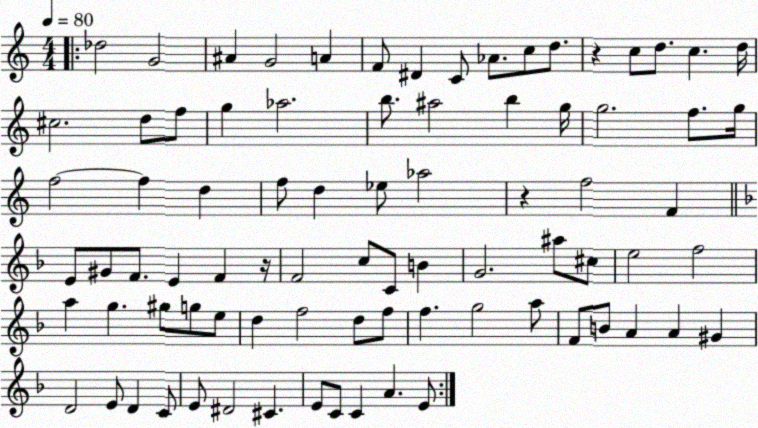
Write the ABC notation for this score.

X:1
T:
M:4/4
L:1/8
Q:1/4=80
K:C
|: _d4 G4 | ^A2 G4 =A2 | F ^D2 C _A3/2 c =d3/2 | z2 c d3/2 c3 d/2 |
^c6 d f | g2 _a6 | b3/2 ^a4 b2 g/2 | g6 f3/2 g/2 |
f4- f2 d2 | f d2 _e _a4 | z2 f4 F2 ||
K:F
E ^G F3/2 E2 F2 z/2 | F4 c C =B2 | G6 ^a ^c | e4 f4 |
a2 g3 ^g =g e | d2 f4 d f | f3 g4 a | F =B A2 A2 ^G2 |
D4 E D2 C | E ^D4 ^C3 | E C C2 A3 E :|